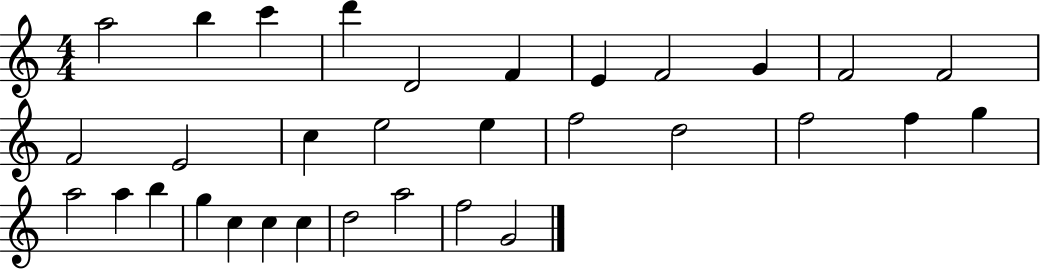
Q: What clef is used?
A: treble